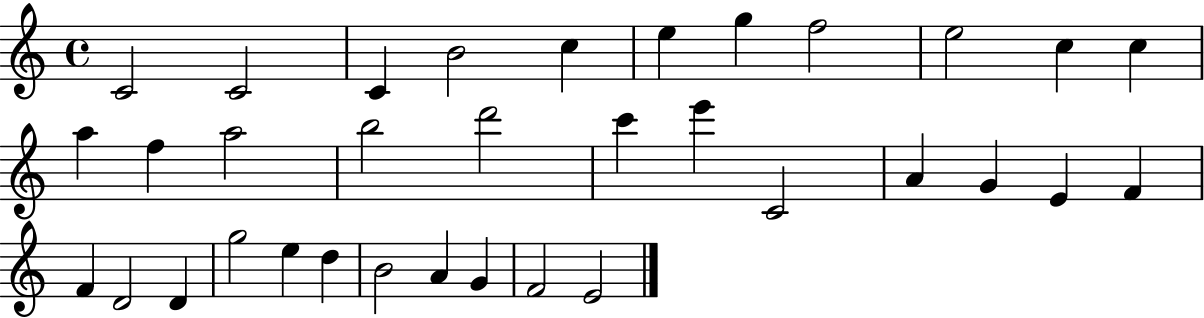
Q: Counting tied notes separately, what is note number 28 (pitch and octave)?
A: E5